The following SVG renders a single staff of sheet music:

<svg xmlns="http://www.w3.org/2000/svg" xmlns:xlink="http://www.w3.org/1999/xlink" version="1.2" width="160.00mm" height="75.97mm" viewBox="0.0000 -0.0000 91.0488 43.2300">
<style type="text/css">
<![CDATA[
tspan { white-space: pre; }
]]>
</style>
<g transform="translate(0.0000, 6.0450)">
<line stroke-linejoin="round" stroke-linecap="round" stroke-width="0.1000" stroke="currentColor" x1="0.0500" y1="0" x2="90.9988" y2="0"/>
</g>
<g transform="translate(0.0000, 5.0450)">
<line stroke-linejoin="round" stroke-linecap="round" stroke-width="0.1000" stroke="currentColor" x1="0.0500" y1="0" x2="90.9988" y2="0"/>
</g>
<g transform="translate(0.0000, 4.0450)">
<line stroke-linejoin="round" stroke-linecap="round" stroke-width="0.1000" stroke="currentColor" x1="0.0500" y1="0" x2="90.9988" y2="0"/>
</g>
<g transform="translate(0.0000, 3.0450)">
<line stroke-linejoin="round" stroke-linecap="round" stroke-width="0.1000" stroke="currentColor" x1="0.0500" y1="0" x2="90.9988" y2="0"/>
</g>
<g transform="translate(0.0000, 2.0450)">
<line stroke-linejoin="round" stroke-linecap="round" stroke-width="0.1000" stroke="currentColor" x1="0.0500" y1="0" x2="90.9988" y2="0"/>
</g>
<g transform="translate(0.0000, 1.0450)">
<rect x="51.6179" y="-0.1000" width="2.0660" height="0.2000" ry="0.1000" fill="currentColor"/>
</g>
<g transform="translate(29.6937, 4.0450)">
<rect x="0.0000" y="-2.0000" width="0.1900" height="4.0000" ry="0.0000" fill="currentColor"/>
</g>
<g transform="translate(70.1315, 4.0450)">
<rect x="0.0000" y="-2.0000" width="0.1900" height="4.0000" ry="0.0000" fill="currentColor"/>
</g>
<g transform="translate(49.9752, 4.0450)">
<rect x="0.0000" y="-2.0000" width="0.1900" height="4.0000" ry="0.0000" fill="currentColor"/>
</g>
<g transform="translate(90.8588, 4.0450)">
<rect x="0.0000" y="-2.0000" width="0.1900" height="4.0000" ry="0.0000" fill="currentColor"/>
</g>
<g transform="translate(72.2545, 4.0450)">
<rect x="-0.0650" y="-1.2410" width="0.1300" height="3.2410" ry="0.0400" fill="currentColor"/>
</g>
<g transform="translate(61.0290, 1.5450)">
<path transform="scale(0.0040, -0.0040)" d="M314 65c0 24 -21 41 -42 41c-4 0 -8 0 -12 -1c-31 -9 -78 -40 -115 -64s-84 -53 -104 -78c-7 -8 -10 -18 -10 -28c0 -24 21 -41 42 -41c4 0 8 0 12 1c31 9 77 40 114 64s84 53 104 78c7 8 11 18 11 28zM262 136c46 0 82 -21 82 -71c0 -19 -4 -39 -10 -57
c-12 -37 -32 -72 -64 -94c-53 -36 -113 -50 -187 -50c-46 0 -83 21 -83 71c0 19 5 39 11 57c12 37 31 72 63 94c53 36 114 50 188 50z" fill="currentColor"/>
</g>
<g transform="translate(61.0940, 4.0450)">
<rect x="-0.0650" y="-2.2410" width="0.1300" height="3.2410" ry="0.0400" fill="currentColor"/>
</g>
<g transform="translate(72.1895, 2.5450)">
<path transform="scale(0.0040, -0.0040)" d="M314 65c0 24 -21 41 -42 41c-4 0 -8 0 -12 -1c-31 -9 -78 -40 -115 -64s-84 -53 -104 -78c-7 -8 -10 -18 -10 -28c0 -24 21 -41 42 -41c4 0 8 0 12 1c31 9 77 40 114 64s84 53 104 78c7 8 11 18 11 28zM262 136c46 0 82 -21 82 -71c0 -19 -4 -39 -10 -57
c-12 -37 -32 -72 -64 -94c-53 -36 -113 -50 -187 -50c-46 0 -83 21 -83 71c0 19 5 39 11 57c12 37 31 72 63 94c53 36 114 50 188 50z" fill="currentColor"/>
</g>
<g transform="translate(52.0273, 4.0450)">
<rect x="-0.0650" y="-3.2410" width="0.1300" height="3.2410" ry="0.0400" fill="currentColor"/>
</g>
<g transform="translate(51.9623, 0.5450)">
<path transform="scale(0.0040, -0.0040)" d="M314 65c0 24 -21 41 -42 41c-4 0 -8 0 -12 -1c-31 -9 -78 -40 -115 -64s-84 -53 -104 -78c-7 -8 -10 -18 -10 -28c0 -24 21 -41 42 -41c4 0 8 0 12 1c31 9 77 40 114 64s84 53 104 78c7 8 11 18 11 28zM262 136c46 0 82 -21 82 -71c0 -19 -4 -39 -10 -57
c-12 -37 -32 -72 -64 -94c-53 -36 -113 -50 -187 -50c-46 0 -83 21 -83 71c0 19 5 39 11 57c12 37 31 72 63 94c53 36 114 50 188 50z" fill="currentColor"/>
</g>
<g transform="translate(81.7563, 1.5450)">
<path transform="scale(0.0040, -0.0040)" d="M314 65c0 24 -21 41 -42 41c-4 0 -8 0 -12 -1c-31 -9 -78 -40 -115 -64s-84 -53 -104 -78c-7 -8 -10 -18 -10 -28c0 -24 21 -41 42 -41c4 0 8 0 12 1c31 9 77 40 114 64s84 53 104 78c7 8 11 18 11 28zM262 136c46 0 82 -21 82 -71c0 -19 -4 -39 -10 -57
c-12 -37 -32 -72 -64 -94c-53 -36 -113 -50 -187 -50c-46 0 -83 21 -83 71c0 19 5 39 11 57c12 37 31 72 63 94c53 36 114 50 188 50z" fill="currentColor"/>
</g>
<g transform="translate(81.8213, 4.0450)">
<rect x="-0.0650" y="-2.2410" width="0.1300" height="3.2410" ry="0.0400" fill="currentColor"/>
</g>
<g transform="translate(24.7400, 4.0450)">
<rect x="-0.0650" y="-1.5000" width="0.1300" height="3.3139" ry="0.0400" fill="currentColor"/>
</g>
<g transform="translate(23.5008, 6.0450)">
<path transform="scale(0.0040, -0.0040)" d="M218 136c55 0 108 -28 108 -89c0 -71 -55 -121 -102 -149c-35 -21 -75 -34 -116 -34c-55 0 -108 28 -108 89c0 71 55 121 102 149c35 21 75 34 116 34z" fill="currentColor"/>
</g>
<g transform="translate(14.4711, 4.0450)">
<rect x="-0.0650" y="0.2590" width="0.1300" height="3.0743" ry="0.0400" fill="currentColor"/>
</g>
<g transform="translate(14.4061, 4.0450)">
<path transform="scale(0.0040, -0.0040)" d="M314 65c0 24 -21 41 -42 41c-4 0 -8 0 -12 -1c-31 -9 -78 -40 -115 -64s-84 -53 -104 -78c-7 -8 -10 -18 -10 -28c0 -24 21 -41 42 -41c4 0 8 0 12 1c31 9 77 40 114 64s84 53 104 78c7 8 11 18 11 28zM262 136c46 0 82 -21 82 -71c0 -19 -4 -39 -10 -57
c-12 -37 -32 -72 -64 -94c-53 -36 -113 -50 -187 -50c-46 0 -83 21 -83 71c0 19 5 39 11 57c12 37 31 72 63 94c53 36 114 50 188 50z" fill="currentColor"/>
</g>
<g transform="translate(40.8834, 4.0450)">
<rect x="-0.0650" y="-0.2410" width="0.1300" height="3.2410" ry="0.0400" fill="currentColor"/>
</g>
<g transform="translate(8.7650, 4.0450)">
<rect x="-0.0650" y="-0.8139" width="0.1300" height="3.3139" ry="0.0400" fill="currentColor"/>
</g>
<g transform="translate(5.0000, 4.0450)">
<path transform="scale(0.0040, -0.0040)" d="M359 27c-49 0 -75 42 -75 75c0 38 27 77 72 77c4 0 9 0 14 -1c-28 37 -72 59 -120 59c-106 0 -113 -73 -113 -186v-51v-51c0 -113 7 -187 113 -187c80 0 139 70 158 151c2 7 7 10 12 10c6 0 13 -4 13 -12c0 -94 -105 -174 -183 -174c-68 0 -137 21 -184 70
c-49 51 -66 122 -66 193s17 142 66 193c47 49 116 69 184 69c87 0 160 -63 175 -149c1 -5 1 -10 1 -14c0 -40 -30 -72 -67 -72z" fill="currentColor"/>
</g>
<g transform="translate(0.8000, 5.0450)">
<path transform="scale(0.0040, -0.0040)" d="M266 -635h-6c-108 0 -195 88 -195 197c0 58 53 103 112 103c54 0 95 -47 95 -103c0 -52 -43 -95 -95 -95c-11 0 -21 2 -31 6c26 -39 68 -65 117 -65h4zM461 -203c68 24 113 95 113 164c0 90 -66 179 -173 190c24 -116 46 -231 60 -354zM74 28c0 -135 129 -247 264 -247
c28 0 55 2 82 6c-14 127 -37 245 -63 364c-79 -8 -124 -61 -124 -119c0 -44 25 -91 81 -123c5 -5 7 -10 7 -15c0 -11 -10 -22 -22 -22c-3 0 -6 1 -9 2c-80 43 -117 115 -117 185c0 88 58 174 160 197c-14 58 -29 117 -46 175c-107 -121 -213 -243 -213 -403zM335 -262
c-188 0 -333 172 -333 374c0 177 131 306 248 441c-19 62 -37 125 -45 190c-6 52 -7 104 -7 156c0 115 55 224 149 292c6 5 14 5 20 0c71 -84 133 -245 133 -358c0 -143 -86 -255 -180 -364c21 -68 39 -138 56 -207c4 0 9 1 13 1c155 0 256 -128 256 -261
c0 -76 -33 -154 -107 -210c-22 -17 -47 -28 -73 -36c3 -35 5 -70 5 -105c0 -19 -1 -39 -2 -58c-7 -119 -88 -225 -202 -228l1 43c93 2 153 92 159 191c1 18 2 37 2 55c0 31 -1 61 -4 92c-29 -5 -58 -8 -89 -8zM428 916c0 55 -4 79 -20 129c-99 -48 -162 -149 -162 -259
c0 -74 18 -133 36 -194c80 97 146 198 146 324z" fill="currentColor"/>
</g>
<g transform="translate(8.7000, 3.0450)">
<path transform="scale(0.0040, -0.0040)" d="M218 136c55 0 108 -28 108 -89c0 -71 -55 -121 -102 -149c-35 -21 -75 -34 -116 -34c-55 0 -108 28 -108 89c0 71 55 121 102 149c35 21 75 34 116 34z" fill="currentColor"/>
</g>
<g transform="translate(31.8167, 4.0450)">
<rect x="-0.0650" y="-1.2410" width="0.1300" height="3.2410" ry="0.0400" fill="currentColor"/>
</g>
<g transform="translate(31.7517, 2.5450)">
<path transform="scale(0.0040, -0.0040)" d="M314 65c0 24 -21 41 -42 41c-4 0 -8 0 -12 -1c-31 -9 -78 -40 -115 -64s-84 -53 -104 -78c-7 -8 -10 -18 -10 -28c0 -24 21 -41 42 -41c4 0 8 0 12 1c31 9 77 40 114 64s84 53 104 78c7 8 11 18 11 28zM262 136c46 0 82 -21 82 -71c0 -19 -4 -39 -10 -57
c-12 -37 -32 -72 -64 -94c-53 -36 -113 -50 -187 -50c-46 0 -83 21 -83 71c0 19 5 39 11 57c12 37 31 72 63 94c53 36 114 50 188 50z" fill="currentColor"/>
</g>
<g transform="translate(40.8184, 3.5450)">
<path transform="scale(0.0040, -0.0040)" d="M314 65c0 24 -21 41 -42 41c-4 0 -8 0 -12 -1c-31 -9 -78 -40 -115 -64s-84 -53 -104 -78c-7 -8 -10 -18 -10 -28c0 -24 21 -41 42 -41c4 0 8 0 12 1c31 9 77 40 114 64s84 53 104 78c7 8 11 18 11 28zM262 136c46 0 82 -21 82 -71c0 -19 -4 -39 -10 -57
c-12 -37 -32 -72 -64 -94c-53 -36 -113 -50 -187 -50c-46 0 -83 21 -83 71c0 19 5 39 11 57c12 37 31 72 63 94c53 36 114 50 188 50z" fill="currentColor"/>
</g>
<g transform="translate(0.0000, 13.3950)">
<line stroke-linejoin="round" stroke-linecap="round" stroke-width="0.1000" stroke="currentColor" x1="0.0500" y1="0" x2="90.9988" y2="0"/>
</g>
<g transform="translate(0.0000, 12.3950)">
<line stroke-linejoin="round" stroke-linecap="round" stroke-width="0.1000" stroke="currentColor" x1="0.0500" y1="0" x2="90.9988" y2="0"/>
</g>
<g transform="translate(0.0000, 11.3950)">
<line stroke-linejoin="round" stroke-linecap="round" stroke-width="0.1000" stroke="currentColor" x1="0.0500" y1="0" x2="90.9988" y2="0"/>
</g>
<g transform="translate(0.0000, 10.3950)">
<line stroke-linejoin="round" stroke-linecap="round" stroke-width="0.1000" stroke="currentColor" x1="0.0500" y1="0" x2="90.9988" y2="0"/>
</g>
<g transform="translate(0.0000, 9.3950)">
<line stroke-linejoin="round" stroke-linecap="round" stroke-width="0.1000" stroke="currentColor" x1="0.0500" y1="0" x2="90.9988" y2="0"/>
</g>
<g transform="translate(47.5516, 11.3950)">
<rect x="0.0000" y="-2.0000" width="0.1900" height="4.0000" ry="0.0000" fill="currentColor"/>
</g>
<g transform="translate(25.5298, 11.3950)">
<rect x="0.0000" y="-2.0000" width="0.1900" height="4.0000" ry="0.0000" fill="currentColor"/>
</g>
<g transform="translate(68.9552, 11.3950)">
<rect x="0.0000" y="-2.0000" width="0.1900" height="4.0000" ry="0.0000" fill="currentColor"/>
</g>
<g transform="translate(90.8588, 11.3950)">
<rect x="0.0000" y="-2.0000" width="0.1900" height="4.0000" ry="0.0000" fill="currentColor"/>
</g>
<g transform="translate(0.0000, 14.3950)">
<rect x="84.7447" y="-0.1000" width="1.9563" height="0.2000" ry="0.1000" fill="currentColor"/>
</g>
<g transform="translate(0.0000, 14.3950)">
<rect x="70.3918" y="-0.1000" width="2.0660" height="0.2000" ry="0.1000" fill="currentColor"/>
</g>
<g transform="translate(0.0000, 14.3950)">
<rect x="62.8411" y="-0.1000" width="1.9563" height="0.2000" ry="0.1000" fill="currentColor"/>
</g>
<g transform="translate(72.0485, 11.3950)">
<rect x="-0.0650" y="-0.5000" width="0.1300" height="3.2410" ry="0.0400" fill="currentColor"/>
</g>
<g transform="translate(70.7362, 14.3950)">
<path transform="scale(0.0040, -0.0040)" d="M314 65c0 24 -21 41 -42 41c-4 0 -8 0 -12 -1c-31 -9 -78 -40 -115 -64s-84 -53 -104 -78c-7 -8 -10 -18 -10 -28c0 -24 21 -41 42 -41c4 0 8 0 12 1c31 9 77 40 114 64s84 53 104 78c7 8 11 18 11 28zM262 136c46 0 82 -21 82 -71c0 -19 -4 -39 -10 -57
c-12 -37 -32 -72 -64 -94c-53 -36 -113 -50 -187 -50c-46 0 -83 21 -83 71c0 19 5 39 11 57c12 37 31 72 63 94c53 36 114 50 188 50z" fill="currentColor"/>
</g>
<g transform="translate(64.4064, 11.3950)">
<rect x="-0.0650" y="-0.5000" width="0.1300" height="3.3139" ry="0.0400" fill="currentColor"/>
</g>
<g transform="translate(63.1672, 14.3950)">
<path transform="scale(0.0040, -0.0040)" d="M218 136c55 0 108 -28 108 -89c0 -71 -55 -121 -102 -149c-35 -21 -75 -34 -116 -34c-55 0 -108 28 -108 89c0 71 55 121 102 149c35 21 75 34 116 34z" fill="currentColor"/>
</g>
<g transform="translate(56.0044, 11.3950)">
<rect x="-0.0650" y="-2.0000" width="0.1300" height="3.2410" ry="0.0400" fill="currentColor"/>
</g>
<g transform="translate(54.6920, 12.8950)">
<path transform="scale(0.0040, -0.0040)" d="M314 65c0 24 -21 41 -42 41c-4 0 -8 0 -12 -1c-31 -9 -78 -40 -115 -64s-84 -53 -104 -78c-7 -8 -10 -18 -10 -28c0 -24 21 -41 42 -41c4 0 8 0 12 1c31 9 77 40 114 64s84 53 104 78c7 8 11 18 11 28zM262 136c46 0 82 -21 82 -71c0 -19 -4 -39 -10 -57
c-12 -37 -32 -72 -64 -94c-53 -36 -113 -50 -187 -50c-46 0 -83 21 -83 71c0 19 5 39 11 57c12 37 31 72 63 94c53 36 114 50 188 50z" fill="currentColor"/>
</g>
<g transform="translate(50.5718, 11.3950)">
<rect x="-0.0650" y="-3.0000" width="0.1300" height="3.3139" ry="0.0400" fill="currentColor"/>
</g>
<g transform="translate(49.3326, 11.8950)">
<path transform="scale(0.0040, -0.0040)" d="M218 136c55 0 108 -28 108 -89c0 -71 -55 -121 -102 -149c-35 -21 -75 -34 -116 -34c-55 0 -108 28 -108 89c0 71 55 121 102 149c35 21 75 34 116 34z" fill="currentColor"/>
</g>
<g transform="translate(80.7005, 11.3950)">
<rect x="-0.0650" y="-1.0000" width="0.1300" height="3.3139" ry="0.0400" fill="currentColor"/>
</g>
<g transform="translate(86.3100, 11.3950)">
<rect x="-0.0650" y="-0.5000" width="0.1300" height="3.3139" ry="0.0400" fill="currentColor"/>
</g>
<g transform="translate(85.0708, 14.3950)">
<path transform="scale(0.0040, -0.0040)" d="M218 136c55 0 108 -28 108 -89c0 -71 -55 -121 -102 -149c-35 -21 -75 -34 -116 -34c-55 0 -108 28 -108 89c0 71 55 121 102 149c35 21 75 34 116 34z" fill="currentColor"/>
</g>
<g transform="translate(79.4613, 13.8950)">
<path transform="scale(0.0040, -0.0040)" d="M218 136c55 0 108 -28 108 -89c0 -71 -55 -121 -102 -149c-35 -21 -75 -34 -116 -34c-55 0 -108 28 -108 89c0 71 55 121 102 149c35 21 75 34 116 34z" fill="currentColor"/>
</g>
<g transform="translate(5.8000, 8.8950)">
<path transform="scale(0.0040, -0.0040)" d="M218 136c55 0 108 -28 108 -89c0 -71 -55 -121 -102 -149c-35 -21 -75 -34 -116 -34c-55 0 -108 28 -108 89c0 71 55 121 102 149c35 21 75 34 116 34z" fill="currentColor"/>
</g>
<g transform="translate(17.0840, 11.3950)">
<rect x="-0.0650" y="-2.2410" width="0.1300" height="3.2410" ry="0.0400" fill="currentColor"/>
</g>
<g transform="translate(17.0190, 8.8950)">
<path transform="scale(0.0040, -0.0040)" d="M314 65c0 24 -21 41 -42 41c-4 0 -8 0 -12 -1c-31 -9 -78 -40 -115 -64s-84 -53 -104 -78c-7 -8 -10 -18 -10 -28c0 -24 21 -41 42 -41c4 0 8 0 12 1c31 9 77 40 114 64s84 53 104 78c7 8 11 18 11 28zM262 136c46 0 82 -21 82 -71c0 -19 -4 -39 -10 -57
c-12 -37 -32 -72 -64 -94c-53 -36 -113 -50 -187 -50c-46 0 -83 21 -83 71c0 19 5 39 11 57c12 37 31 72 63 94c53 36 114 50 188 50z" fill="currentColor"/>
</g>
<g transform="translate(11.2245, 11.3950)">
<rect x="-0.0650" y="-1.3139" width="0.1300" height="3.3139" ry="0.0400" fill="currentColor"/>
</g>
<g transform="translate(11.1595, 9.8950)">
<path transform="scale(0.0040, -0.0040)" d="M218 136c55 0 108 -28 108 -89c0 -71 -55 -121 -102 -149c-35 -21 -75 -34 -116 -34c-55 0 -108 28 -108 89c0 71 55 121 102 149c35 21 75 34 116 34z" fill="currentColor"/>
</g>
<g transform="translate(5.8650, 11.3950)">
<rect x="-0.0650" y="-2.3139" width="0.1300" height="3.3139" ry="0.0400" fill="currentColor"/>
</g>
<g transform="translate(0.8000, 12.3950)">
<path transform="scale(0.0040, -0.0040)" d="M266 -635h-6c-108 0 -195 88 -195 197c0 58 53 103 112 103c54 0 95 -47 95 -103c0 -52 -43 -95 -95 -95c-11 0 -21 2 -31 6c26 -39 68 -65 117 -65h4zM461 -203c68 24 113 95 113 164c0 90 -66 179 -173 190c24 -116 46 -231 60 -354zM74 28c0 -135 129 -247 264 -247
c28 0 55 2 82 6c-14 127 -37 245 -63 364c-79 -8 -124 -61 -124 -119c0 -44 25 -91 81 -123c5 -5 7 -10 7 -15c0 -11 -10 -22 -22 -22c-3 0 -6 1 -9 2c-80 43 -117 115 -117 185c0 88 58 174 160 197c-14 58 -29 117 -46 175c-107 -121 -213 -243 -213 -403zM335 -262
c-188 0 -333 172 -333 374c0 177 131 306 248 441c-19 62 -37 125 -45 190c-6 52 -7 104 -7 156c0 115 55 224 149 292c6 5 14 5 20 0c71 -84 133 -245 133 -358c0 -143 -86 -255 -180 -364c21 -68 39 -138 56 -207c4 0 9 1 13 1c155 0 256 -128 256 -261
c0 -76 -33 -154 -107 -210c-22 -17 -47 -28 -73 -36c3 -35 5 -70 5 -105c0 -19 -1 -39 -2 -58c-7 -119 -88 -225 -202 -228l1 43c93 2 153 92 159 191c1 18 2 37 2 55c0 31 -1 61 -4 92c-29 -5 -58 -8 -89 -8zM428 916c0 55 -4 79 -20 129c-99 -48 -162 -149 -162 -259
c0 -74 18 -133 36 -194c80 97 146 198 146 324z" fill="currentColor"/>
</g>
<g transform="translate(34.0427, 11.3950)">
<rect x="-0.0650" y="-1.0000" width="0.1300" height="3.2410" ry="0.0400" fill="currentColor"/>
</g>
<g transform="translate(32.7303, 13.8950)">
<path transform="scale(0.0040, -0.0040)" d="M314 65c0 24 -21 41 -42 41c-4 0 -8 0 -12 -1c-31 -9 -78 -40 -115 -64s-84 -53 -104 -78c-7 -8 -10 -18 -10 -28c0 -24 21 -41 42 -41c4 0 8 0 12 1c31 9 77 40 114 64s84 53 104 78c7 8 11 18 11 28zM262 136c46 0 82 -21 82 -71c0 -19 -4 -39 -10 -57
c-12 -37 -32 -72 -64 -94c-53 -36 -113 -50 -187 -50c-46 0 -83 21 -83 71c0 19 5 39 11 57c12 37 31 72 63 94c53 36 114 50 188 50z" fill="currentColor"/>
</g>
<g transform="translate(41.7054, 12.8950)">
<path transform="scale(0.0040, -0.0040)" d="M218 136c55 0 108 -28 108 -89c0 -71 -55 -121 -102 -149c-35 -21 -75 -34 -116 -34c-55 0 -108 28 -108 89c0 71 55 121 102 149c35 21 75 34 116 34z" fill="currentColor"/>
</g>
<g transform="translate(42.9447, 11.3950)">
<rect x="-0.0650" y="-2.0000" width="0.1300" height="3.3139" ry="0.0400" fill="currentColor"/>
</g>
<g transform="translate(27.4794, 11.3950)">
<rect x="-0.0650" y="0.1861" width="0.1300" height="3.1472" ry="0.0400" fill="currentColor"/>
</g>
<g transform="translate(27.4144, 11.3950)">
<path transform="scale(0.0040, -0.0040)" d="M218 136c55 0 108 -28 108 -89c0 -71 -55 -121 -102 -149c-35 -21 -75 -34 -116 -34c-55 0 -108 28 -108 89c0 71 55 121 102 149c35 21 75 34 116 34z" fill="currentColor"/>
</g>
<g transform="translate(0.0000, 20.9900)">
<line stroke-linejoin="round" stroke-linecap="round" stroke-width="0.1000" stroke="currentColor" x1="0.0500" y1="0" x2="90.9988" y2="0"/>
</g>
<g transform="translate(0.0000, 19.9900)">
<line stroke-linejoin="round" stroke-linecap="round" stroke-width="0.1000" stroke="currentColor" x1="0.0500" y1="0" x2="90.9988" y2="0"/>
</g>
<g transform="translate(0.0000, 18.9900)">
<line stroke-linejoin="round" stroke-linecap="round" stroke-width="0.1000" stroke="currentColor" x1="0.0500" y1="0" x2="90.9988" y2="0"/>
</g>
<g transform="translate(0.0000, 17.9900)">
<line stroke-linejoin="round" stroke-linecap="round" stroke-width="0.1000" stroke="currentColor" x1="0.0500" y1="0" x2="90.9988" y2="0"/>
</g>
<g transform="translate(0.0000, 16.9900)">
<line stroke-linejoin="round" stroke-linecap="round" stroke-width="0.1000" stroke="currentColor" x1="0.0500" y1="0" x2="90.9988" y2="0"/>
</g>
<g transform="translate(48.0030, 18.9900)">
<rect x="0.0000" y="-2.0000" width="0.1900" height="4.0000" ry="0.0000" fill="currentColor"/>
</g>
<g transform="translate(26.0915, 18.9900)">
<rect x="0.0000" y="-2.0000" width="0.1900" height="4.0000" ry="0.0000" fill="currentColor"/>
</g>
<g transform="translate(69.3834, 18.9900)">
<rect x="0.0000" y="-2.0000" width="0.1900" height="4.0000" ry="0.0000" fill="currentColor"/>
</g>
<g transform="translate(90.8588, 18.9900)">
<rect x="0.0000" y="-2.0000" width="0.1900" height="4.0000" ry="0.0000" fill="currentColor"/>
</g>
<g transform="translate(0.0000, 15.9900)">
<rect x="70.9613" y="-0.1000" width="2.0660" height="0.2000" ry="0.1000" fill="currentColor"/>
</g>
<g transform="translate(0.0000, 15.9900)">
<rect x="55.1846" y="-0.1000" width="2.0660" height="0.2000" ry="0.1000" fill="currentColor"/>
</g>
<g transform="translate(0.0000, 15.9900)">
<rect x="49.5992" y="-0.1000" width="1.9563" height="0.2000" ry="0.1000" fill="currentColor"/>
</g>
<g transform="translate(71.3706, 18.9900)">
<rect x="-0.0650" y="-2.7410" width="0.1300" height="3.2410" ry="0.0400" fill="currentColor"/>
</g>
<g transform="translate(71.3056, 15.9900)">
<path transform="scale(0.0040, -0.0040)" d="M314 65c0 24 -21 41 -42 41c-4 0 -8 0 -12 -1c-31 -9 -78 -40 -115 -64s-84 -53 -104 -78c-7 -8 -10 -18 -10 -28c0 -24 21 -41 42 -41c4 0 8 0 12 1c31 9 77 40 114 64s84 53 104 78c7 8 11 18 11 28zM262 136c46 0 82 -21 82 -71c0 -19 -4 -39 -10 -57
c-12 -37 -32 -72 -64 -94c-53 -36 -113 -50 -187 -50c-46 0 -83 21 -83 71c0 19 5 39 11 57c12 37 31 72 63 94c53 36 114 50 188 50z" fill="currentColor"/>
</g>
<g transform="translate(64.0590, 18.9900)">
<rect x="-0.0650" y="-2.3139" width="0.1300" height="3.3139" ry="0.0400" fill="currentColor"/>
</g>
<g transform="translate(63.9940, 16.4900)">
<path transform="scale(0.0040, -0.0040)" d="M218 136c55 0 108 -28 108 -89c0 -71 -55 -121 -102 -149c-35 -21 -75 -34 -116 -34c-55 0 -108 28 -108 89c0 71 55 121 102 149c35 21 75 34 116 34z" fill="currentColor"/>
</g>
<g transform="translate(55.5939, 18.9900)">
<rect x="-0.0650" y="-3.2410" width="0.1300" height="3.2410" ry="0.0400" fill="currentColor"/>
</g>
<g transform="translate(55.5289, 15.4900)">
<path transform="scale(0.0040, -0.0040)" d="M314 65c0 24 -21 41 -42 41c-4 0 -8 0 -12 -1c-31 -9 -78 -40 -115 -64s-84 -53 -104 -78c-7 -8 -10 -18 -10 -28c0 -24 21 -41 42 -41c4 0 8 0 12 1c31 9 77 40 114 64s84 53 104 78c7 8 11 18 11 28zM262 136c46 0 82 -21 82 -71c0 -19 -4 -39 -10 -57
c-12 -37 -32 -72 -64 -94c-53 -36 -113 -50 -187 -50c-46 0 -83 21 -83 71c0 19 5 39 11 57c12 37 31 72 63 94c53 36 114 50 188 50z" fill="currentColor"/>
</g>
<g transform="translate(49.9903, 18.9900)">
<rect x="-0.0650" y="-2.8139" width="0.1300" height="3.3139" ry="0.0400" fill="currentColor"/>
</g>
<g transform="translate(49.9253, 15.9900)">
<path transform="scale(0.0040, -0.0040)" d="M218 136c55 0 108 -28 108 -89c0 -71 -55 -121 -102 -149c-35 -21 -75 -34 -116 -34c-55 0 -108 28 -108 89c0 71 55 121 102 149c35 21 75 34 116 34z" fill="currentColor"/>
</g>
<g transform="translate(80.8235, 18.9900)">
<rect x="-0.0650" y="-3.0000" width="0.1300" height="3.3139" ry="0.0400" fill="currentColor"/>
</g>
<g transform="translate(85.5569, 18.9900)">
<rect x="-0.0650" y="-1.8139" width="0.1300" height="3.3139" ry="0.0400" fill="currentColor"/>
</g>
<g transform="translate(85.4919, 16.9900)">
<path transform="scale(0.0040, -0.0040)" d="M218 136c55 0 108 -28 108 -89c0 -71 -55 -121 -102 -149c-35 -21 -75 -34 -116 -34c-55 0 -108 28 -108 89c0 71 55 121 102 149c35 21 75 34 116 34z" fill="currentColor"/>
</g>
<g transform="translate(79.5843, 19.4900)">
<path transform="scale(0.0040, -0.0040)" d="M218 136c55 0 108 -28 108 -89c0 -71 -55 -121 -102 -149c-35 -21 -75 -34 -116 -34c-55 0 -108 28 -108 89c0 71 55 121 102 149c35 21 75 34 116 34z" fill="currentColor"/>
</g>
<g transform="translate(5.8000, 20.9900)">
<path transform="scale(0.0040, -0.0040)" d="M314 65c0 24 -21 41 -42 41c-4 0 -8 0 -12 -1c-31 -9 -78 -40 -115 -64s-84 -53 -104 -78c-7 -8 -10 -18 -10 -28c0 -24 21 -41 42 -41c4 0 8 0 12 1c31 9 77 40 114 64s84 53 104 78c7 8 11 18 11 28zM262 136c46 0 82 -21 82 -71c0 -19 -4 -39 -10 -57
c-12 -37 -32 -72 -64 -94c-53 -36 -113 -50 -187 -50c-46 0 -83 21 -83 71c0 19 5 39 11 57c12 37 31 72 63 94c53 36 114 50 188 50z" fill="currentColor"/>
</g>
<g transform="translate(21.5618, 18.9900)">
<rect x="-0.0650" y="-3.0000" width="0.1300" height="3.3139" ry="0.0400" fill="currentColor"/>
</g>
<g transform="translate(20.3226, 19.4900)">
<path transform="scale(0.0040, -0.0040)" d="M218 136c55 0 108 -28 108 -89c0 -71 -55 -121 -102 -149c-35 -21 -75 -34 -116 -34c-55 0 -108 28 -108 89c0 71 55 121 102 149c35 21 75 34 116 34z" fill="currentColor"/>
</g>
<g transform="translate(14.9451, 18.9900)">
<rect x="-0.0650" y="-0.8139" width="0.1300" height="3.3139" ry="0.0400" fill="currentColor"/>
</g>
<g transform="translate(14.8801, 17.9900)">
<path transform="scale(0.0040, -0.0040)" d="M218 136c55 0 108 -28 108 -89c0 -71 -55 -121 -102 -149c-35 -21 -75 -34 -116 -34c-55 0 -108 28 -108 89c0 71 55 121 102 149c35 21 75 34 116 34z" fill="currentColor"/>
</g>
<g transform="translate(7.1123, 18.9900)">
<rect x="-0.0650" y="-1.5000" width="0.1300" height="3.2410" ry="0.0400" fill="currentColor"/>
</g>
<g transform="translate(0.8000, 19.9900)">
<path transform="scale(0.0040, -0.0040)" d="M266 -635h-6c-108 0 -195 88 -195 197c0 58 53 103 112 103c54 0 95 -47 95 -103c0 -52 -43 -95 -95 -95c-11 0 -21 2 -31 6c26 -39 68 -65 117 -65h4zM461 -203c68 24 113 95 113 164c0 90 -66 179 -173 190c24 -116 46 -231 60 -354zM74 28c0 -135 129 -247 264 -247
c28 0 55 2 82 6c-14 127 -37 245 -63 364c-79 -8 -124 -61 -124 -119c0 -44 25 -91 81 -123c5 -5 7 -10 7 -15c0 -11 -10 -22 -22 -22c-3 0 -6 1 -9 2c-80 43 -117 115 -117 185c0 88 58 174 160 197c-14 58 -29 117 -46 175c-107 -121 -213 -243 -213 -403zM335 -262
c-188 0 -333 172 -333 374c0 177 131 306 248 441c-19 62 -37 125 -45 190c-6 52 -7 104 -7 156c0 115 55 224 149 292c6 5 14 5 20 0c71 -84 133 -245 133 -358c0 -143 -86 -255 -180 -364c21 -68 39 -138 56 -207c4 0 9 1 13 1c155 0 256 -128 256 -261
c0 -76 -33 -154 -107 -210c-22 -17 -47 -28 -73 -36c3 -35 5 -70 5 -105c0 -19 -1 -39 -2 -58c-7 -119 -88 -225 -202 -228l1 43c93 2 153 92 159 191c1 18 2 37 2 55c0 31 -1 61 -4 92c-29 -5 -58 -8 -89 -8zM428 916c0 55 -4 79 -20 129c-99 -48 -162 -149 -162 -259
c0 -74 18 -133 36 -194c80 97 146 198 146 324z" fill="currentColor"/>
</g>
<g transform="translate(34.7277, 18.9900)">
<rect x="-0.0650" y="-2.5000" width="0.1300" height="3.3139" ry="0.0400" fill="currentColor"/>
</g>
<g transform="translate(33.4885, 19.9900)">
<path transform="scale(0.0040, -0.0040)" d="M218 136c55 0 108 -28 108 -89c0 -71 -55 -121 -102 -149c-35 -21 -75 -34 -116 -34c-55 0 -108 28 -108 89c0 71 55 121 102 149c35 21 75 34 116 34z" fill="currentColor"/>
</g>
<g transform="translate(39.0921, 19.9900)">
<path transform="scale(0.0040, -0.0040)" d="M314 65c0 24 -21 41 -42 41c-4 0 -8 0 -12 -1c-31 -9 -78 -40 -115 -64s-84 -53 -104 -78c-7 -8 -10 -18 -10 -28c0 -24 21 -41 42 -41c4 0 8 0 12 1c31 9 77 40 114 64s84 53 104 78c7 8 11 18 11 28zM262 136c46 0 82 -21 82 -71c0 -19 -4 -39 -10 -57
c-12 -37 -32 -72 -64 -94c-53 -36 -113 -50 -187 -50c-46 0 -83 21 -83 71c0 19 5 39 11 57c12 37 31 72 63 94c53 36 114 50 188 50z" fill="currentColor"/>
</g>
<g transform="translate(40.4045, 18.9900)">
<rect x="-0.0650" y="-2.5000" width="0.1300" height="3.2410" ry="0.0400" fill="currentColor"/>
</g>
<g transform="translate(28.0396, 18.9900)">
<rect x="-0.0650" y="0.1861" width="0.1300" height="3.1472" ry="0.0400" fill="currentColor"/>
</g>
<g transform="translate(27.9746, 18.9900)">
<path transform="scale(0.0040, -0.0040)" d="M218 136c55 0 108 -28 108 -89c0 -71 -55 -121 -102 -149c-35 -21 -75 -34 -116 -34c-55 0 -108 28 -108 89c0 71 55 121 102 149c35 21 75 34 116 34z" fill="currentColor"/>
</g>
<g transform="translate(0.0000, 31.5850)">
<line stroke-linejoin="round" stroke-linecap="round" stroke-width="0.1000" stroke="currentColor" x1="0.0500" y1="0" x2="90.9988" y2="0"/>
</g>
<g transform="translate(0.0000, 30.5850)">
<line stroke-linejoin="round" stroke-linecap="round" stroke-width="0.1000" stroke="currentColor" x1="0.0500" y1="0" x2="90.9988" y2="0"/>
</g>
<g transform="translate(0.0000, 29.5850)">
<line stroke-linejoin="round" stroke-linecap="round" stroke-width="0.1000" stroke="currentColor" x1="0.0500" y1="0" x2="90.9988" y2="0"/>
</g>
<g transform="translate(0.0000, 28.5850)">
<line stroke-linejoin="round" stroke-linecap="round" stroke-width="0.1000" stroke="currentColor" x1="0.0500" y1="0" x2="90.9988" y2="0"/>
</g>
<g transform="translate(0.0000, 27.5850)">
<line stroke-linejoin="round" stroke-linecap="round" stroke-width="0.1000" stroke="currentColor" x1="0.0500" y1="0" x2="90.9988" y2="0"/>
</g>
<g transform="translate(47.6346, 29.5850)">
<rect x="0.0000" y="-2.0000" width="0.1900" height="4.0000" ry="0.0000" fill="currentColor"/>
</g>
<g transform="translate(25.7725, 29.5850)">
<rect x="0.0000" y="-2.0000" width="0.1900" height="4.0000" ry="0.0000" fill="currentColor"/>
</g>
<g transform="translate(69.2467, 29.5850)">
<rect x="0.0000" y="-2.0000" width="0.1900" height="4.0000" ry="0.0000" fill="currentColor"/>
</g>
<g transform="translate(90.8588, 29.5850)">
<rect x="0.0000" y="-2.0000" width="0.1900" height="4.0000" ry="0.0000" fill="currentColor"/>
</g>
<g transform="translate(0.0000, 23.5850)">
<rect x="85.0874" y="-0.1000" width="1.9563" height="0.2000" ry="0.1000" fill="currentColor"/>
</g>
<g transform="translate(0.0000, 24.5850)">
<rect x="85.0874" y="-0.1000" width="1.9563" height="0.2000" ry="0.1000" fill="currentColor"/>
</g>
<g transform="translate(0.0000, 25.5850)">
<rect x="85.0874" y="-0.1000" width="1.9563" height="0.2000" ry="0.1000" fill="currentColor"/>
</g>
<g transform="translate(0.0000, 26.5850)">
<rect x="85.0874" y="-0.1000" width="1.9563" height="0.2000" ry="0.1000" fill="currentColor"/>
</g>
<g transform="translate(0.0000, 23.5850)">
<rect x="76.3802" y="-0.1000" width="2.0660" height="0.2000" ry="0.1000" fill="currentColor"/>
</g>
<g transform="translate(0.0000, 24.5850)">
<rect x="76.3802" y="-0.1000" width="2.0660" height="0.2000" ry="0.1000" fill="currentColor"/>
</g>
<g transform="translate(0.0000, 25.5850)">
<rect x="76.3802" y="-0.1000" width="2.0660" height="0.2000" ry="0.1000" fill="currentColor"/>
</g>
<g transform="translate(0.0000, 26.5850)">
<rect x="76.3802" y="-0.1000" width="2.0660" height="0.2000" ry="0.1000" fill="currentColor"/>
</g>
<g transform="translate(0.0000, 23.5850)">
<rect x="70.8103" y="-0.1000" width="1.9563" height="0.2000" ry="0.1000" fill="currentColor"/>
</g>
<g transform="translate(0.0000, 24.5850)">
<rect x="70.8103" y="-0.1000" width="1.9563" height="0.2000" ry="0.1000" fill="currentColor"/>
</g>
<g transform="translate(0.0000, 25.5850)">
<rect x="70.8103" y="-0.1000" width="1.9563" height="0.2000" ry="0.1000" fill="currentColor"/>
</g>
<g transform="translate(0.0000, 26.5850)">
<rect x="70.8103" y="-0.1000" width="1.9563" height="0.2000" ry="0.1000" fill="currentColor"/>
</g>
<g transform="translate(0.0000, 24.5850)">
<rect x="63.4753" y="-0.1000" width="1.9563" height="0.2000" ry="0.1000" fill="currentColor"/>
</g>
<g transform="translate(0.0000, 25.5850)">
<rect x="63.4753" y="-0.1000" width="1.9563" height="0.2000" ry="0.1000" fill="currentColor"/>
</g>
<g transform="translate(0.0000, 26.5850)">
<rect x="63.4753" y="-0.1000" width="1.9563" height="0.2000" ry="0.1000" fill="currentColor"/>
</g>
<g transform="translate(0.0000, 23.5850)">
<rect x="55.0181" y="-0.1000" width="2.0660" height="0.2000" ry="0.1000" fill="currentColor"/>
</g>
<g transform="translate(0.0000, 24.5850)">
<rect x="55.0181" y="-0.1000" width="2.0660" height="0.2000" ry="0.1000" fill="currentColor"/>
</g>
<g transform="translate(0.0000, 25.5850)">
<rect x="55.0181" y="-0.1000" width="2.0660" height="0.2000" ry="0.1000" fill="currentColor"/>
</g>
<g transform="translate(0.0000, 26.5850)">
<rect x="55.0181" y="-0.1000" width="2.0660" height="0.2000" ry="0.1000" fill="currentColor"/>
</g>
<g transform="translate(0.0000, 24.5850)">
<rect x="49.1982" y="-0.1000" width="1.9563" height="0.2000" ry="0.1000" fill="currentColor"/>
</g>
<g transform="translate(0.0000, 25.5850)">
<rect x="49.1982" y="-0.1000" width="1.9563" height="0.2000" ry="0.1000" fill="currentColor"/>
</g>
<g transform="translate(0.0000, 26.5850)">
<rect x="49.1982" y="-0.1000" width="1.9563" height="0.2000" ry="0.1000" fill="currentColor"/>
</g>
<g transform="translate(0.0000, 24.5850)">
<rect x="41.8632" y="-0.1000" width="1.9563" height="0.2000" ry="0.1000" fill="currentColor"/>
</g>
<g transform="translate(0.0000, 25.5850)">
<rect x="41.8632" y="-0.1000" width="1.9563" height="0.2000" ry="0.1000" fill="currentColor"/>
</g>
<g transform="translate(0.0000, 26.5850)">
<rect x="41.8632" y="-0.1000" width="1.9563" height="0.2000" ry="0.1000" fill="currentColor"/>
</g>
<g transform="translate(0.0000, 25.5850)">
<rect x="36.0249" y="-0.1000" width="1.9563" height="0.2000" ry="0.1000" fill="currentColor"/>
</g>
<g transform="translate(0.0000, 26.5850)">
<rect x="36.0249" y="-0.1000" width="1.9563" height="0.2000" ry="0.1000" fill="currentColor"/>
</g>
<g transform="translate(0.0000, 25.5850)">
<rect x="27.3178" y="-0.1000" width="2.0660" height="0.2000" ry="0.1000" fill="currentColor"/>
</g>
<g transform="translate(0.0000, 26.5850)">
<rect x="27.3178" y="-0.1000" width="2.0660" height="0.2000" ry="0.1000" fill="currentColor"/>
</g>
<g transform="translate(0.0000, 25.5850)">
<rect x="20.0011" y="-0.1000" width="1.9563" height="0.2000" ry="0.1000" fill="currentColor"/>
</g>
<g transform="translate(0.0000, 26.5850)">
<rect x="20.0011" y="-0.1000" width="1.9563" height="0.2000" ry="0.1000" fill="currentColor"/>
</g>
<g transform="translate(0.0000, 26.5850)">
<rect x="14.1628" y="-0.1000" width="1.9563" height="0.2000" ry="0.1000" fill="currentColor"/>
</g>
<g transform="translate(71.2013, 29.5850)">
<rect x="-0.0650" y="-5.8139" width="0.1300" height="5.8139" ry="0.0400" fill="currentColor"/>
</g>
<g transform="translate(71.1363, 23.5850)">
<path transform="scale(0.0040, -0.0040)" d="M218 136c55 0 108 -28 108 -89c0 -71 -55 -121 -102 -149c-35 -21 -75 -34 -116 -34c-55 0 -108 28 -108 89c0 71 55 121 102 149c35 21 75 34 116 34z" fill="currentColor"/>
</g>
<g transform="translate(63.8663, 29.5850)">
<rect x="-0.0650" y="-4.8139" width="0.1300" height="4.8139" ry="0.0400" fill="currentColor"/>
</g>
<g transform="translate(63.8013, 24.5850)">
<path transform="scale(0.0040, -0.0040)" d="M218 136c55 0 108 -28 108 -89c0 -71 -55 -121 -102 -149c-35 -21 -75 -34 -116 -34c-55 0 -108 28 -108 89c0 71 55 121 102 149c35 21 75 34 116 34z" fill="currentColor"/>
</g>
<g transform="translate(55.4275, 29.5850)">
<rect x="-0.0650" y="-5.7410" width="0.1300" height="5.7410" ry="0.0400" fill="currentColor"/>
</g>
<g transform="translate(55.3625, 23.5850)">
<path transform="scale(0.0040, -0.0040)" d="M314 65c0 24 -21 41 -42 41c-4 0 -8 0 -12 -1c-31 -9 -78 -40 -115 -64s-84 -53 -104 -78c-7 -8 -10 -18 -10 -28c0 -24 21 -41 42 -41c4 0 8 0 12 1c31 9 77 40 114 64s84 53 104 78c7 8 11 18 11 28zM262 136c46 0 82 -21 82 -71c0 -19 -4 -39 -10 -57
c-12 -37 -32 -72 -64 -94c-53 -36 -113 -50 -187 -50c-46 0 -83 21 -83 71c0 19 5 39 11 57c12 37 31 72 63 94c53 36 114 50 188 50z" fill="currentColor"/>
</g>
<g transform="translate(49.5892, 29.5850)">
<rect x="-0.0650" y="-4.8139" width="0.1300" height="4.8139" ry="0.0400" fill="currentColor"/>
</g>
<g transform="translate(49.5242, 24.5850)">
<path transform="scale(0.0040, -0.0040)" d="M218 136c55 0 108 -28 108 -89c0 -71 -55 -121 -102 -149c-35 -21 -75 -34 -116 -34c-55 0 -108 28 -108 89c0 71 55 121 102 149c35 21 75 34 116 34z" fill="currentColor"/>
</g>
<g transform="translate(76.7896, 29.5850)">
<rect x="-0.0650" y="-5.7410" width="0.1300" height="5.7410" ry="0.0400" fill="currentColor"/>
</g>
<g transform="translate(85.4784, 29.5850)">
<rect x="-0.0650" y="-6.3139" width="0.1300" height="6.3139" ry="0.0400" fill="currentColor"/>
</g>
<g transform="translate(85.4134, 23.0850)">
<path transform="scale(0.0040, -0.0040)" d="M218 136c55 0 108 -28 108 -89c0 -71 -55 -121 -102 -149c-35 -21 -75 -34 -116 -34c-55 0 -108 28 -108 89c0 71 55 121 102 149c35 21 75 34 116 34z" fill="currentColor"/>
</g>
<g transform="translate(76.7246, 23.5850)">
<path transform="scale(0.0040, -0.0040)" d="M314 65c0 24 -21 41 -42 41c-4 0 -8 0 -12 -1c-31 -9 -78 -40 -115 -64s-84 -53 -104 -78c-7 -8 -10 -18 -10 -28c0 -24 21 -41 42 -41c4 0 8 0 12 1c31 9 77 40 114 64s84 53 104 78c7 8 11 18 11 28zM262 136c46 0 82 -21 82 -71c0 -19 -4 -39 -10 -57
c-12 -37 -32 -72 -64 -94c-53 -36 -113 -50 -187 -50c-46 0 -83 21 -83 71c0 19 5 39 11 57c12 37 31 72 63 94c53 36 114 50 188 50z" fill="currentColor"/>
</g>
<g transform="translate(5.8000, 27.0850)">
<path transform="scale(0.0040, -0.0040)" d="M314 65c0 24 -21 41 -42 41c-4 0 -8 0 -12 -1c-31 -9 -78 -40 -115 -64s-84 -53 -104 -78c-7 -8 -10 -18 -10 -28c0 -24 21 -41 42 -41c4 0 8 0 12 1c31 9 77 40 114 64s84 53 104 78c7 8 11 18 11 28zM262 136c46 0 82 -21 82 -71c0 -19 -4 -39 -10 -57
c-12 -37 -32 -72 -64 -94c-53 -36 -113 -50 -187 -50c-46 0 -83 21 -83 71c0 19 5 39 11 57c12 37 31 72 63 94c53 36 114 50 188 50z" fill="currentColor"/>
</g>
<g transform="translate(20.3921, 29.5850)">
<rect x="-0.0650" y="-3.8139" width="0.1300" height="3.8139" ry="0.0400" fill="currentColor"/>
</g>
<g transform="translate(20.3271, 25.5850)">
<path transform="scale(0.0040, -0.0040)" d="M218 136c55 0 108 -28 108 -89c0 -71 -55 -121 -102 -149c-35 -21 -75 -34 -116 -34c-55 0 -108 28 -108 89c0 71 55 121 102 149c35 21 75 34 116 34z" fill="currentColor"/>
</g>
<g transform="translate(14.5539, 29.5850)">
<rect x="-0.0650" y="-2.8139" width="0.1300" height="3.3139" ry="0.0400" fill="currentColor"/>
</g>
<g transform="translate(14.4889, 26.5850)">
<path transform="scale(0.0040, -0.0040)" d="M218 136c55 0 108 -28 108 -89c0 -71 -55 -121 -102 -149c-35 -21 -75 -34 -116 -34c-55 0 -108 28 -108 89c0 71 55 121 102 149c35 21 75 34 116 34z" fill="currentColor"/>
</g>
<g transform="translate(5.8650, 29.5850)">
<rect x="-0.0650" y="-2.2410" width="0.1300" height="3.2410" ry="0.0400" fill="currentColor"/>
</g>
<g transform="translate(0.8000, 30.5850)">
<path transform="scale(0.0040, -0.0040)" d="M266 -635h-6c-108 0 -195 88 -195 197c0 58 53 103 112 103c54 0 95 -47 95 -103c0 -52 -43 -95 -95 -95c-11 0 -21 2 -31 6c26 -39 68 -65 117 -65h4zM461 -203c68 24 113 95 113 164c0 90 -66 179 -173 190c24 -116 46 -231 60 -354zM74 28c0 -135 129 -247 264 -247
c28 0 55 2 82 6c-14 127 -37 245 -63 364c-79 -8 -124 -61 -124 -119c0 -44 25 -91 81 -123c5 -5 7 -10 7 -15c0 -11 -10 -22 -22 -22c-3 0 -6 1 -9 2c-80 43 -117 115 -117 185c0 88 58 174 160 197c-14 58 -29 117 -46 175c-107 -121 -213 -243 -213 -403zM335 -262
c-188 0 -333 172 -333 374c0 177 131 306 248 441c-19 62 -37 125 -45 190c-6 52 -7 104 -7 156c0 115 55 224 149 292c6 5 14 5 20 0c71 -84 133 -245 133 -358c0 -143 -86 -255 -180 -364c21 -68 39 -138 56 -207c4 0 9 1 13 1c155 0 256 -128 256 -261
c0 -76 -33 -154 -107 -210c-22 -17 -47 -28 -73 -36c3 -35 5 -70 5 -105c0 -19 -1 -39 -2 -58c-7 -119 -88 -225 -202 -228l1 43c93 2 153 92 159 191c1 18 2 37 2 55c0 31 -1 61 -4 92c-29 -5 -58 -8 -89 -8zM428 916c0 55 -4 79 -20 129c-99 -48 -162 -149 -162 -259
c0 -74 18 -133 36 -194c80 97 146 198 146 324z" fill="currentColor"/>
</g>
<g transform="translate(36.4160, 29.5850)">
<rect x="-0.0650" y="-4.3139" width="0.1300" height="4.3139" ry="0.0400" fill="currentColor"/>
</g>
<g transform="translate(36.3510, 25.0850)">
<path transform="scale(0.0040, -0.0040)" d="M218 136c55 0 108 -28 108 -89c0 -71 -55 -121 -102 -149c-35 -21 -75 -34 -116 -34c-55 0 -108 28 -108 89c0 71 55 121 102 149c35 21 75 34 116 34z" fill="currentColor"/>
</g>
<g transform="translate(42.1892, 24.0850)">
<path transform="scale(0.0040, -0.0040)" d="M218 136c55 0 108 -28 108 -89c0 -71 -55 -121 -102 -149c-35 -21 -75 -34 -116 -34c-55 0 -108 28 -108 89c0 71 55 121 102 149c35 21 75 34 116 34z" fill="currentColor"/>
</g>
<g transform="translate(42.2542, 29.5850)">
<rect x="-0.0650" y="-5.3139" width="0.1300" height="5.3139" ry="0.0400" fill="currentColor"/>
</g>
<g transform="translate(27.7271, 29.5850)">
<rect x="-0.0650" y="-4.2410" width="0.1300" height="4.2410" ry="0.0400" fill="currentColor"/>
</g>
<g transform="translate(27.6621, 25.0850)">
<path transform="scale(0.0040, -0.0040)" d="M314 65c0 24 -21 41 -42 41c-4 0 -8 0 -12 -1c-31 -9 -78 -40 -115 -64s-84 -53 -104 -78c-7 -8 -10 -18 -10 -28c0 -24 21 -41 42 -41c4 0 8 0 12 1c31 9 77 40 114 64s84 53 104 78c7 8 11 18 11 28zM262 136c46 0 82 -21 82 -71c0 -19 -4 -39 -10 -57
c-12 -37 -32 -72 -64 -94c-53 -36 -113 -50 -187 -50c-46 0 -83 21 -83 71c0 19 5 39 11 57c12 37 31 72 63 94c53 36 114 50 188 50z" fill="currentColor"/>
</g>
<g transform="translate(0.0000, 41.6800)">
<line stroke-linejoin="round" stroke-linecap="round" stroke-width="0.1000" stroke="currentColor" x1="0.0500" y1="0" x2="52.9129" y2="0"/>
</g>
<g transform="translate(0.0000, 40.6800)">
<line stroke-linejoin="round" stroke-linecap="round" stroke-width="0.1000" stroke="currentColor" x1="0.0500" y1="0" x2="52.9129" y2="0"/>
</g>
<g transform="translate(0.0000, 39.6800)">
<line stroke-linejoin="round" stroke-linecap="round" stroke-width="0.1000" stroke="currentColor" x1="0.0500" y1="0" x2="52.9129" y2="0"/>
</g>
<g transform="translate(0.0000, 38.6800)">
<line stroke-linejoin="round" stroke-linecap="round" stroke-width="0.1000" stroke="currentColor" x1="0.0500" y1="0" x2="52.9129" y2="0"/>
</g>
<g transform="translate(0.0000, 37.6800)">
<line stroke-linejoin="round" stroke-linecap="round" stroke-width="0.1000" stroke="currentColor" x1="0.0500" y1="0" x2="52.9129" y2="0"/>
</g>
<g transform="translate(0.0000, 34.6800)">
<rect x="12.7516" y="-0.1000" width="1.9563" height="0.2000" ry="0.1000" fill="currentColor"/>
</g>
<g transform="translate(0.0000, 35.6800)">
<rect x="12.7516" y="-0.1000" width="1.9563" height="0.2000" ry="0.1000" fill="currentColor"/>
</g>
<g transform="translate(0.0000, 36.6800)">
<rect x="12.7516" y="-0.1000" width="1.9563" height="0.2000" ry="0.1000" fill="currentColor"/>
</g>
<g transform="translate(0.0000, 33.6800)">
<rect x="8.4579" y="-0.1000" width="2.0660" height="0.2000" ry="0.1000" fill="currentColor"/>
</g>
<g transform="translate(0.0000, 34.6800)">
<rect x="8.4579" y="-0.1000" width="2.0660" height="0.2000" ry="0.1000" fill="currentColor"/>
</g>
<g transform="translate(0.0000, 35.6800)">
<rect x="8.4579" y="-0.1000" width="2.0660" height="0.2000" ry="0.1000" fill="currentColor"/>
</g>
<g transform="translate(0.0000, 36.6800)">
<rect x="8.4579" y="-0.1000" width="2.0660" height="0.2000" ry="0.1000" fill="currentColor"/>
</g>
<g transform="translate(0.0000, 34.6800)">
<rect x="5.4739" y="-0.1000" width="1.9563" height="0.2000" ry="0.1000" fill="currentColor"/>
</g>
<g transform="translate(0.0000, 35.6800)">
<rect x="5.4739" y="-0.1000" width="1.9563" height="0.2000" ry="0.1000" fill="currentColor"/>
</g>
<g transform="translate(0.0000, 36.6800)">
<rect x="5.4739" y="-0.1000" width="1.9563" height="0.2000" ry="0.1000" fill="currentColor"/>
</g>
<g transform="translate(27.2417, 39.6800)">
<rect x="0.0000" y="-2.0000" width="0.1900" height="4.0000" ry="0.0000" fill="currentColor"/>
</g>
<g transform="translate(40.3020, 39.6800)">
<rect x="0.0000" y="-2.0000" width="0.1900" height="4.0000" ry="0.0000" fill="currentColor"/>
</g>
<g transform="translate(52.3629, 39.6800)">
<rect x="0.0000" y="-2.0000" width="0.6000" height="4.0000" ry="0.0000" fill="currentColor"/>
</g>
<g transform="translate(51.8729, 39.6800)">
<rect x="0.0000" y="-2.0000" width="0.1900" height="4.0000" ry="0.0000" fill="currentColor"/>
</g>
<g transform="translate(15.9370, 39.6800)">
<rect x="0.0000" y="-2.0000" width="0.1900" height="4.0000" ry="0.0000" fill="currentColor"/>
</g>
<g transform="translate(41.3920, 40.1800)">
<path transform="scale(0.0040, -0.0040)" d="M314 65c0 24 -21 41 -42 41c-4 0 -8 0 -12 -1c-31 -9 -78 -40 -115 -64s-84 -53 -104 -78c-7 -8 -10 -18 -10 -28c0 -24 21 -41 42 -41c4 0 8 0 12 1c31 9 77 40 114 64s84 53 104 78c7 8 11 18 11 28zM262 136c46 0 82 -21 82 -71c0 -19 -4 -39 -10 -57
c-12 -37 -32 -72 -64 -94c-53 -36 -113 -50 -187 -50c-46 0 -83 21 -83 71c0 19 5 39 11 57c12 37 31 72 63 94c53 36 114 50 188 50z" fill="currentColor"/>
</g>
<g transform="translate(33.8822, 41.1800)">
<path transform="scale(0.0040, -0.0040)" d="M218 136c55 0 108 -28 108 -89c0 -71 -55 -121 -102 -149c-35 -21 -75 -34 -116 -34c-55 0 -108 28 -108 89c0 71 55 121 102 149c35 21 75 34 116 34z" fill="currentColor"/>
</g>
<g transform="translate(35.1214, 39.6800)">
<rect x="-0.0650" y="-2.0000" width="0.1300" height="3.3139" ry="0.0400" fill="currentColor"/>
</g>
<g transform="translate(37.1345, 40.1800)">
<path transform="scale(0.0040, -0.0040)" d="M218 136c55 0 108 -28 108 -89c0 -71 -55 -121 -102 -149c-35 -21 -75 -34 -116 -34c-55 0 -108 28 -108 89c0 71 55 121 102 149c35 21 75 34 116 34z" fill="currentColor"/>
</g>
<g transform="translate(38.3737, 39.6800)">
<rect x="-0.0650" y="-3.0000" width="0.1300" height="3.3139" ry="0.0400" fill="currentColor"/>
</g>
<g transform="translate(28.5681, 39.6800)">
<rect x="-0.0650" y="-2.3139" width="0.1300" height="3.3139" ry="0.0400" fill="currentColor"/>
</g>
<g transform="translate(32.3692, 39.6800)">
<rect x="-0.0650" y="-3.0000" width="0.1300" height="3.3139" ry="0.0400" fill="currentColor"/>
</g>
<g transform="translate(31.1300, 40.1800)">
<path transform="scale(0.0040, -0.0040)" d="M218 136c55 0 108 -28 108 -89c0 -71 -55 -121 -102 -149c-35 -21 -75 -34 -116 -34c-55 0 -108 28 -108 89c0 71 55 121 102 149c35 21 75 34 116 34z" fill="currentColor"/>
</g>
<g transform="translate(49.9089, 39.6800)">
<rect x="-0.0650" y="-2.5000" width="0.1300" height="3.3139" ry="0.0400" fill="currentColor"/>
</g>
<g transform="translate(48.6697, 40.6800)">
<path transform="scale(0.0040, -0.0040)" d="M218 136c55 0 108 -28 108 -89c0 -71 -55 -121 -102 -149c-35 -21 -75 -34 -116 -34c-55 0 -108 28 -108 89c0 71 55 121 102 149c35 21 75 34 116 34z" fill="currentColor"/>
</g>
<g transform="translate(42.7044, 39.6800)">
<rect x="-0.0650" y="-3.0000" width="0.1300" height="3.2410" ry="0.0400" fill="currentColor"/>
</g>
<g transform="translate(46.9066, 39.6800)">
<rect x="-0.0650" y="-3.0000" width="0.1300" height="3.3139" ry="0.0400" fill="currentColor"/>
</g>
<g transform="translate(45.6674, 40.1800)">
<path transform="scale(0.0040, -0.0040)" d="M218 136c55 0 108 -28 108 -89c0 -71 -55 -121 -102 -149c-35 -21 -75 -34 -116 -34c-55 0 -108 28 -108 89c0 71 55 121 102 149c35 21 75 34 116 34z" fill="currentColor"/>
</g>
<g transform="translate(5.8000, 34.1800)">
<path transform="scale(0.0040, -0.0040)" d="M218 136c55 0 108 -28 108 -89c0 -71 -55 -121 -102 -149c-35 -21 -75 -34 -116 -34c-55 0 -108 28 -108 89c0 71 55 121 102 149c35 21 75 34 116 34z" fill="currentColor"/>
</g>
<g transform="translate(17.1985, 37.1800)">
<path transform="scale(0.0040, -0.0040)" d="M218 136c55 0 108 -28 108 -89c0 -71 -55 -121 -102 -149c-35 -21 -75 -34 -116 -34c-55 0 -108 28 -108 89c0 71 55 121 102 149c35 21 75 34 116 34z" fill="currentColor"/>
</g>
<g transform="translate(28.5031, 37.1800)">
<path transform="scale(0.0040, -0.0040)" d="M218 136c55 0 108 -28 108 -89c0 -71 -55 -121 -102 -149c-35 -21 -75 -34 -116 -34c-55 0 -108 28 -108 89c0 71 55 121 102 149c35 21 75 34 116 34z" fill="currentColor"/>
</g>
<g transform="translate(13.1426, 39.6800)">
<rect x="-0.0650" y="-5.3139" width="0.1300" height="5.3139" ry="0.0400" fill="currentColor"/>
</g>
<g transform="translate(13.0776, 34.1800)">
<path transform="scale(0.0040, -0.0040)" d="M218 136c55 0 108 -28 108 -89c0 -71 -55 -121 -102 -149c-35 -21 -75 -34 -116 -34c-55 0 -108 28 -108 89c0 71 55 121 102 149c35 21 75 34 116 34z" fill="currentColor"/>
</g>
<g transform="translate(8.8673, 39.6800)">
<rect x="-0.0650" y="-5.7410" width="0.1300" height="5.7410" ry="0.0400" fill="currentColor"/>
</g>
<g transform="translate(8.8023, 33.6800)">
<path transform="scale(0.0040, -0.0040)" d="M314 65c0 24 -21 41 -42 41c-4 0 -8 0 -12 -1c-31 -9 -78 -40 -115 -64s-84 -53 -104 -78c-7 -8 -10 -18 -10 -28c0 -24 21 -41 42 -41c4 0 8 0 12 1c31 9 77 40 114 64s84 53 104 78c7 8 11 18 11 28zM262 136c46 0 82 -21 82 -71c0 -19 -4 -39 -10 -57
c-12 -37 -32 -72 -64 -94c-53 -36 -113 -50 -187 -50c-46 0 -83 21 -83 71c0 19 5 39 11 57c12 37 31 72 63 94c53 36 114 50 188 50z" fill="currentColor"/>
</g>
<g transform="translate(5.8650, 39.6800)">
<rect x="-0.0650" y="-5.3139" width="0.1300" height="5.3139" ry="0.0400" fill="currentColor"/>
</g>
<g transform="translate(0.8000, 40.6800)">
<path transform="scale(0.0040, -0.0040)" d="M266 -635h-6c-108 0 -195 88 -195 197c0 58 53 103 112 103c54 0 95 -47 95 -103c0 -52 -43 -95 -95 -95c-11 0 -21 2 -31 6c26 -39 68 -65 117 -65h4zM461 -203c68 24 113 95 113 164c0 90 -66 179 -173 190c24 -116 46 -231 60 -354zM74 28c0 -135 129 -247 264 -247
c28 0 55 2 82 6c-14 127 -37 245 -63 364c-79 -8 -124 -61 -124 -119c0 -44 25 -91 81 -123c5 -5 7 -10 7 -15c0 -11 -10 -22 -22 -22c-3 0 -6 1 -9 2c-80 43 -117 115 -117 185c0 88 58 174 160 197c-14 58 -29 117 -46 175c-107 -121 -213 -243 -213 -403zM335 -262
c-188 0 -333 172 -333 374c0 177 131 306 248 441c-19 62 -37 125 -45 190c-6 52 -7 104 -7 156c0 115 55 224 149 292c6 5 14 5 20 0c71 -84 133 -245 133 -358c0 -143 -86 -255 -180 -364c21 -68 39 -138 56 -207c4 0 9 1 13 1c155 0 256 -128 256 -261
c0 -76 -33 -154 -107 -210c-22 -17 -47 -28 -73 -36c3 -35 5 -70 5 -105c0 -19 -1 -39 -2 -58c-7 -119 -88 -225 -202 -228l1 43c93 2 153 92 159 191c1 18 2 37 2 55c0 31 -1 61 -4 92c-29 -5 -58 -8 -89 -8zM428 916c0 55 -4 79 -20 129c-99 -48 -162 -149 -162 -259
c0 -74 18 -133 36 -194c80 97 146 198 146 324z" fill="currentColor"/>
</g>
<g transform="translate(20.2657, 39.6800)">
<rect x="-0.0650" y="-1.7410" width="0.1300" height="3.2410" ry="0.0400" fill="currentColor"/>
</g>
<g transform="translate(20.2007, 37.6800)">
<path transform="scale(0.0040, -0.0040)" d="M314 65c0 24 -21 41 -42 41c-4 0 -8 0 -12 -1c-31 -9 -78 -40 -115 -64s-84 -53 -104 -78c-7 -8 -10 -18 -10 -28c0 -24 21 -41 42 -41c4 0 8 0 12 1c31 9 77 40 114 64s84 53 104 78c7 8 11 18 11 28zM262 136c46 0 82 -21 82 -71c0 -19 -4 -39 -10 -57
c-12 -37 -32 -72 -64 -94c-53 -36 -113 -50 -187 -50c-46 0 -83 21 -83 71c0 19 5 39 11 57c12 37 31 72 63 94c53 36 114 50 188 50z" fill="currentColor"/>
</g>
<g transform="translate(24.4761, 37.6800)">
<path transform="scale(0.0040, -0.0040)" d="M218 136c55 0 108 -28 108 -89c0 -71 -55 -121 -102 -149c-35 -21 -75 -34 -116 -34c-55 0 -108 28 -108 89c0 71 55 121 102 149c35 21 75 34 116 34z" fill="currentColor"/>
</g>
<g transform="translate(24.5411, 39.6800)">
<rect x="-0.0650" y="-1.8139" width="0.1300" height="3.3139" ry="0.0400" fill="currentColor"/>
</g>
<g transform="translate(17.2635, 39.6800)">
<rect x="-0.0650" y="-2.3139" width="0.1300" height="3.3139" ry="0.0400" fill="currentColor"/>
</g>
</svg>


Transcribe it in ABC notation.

X:1
T:
M:C
L:1/8
K:C
d2 B4 E2 | e4 c4 | b4 g4 | e4 g4 |
g2 e2 g4 | B2 D4 F2 | A2 F4 C2 | C4 D2 C2 |
E4 d2 A2 | B2 G2 G4 | a2 b4 g2 | a4 A2 f2 |
g4 a2 c'2 | d'4 d'2 f'2 | e'2 g'4 e'2 | g'2 g'4 a'2 |
f'2 g'4 f'2 | g2 f4 f2 | g2 A2 F2 A2 | A4 A2 G2 |]